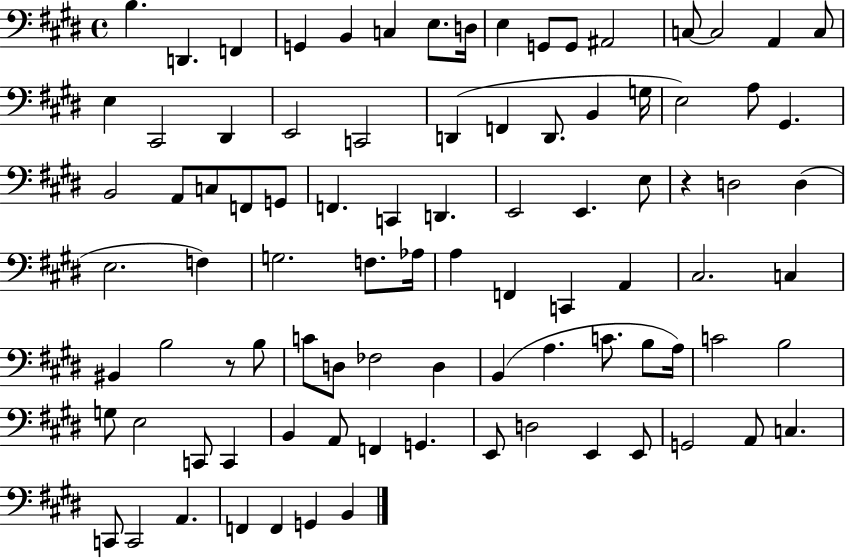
{
  \clef bass
  \time 4/4
  \defaultTimeSignature
  \key e \major
  b4. d,4. f,4 | g,4 b,4 c4 e8. d16 | e4 g,8 g,8 ais,2 | c8~ c2 a,4 c8 | \break e4 cis,2 dis,4 | e,2 c,2 | d,4( f,4 d,8. b,4 g16 | e2) a8 gis,4. | \break b,2 a,8 c8 f,8 g,8 | f,4. c,4 d,4. | e,2 e,4. e8 | r4 d2 d4( | \break e2. f4) | g2. f8. aes16 | a4 f,4 c,4 a,4 | cis2. c4 | \break bis,4 b2 r8 b8 | c'8 d8 fes2 d4 | b,4( a4. c'8. b8 a16) | c'2 b2 | \break g8 e2 c,8 c,4 | b,4 a,8 f,4 g,4. | e,8 d2 e,4 e,8 | g,2 a,8 c4. | \break c,8 c,2 a,4. | f,4 f,4 g,4 b,4 | \bar "|."
}